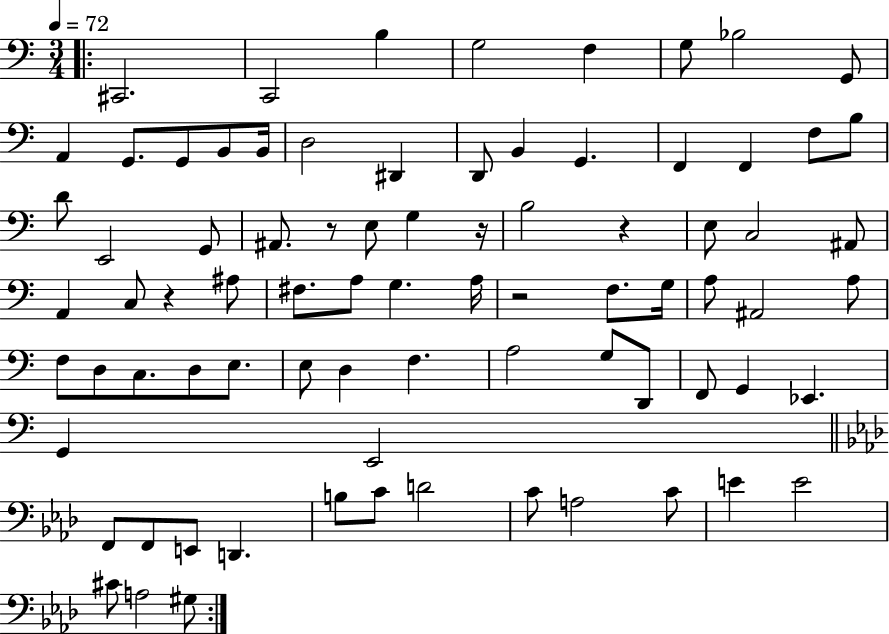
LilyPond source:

{
  \clef bass
  \numericTimeSignature
  \time 3/4
  \key c \major
  \tempo 4 = 72
  \repeat volta 2 { \bar ".|:" cis,2. | c,2 b4 | g2 f4 | g8 bes2 g,8 | \break a,4 g,8. g,8 b,8 b,16 | d2 dis,4 | d,8 b,4 g,4. | f,4 f,4 f8 b8 | \break d'8 e,2 g,8 | ais,8. r8 e8 g4 r16 | b2 r4 | e8 c2 ais,8 | \break a,4 c8 r4 ais8 | fis8. a8 g4. a16 | r2 f8. g16 | a8 ais,2 a8 | \break f8 d8 c8. d8 e8. | e8 d4 f4. | a2 g8 d,8 | f,8 g,4 ees,4. | \break g,4 e,2 | \bar "||" \break \key aes \major f,8 f,8 e,8 d,4. | b8 c'8 d'2 | c'8 a2 c'8 | e'4 e'2 | \break cis'8 a2 gis8 | }
}